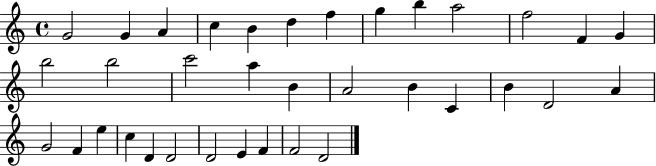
X:1
T:
M:C
L:1/8
K:C
G4 G2 A2 | c2 B2 d2 f2 | g2 b2 a4 | f4 F2 G2 |
b4 b4 | c'4 a2 B2 | A4 B2 C2 | B2 D4 A2 |
G4 F2 e2 | c2 D2 D4 | D4 E2 F2 | F4 D4 |]